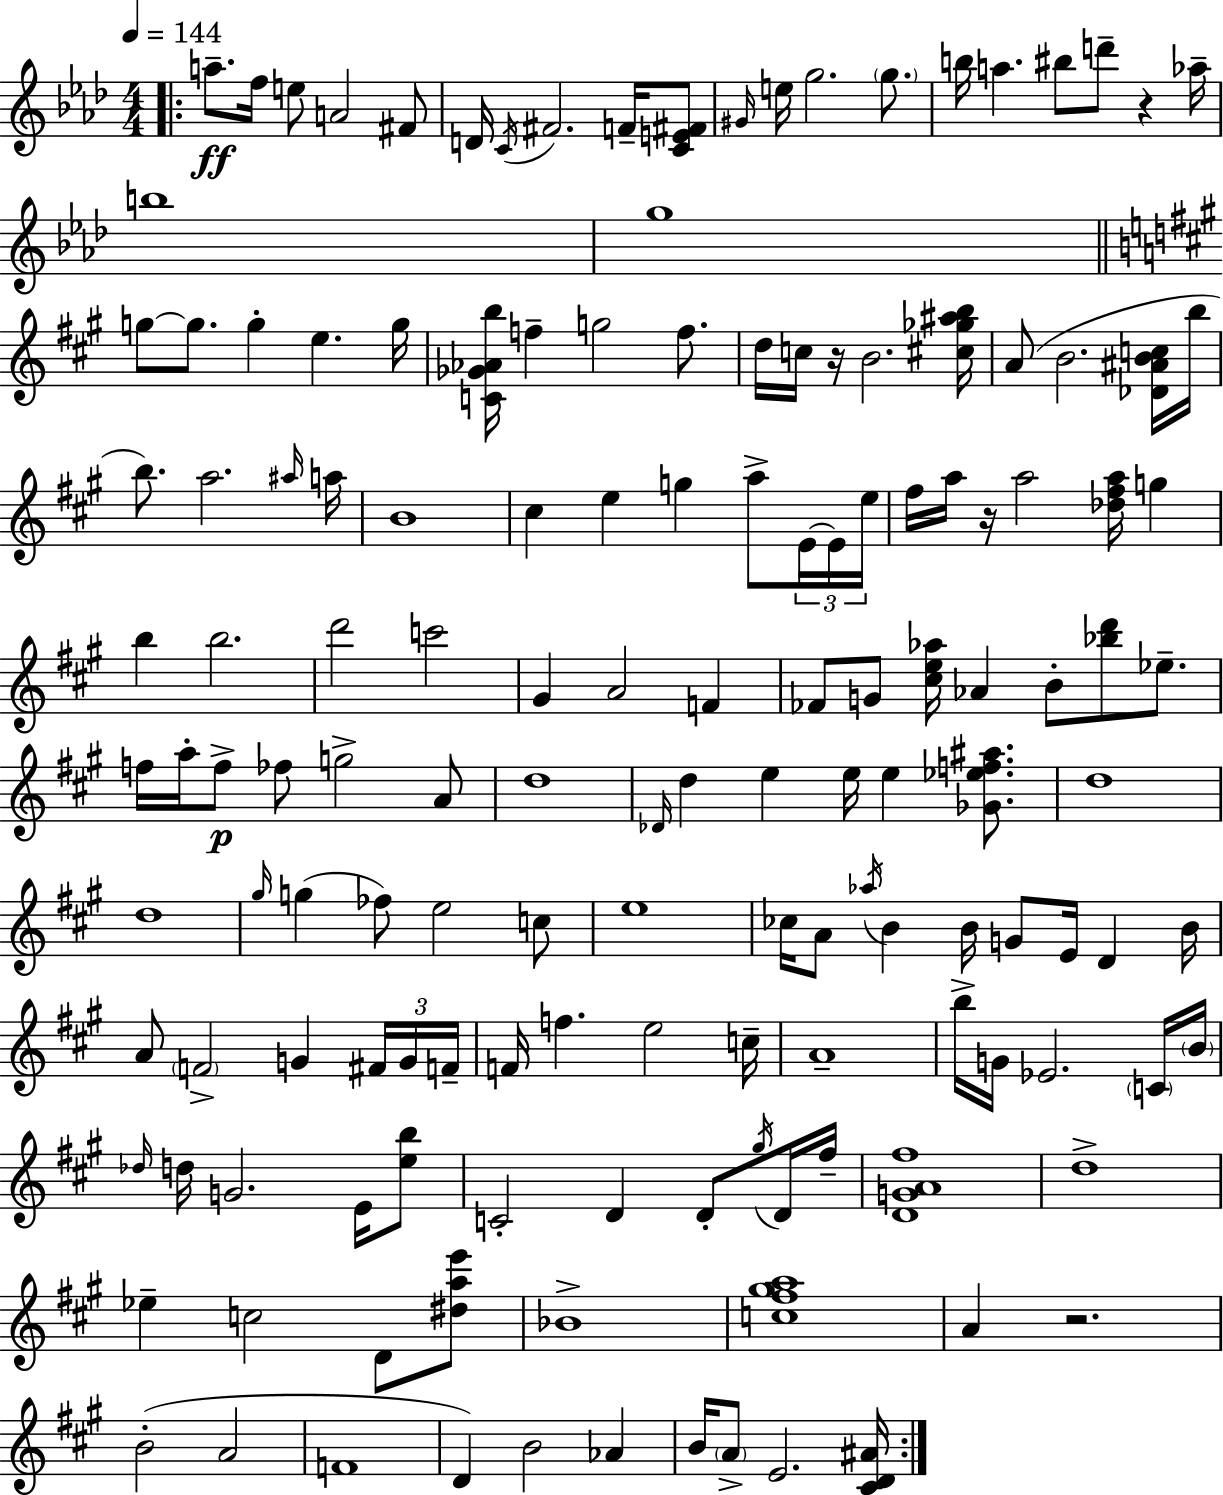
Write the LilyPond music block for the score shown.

{
  \clef treble
  \numericTimeSignature
  \time 4/4
  \key f \minor
  \tempo 4 = 144
  \repeat volta 2 { \bar ".|:" a''8.--\ff f''16 e''8 a'2 fis'8 | d'16 \acciaccatura { c'16 } fis'2. f'16-- <c' e' fis'>8 | \grace { gis'16 } e''16 g''2. \parenthesize g''8. | b''16 a''4. bis''8 d'''8-- r4 aes''16-- | \break b''1 | g''1 | \bar "||" \break \key a \major g''8~ g''8. g''4-. e''4. g''16 | <c' ges' aes' b''>16 f''4-- g''2 f''8. | d''16 c''16 r16 b'2. <cis'' ges'' ais'' b''>16 | a'8( b'2. <des' ais' b' c''>16 b''16 | \break b''8.) a''2. \grace { ais''16 } a''16 | b'1 | cis''4 e''4 g''4 a''8-> \tuplet 3/2 { e'16~ e'16 e''16 } | fis''16 a''16 r16 a''2 <des'' fis'' a''>16 g''4 | \break b''4 b''2. | d'''2 c'''2 | gis'4 a'2 f'4 | fes'8 g'8 <cis'' e'' aes''>16 aes'4 b'8-. <bes'' d'''>8 ees''8.-- | \break f''16 a''16-. f''8->\p fes''8 g''2-> a'8 | d''1 | \grace { des'16 } d''4 e''4 e''16 e''4 <ges' ees'' f'' ais''>8. | d''1 | \break d''1 | \grace { gis''16 }( g''4 fes''8) e''2 c''8 | e''1 | ces''16 a'8 \acciaccatura { aes''16 } b'4 b'16 g'8 e'16 d'4 b'16 | \break a'8 \parenthesize f'2-> g'4 \tuplet 3/2 { fis'16 g'16 f'16-- } | f'16 f''4. e''2 c''16-- | a'1-- | b''16-> g'16 ees'2. \parenthesize c'16 \parenthesize b'16 | \break \grace { des''16 } d''16 g'2. e'16 <e'' b''>8 | c'2-. d'4 d'8-. \acciaccatura { gis''16 } d'16 fis''16-- | <d' g' a' fis''>1 | d''1-> | \break ees''4-- c''2 d'8 <dis'' a'' e'''>8 | bes'1-> | <c'' fis'' gis'' a''>1 | a'4 r2. | \break b'2-.( a'2 | f'1 | d'4) b'2 aes'4 | b'16 \parenthesize a'8-> e'2. <cis' d' ais'>16 | \break }
}